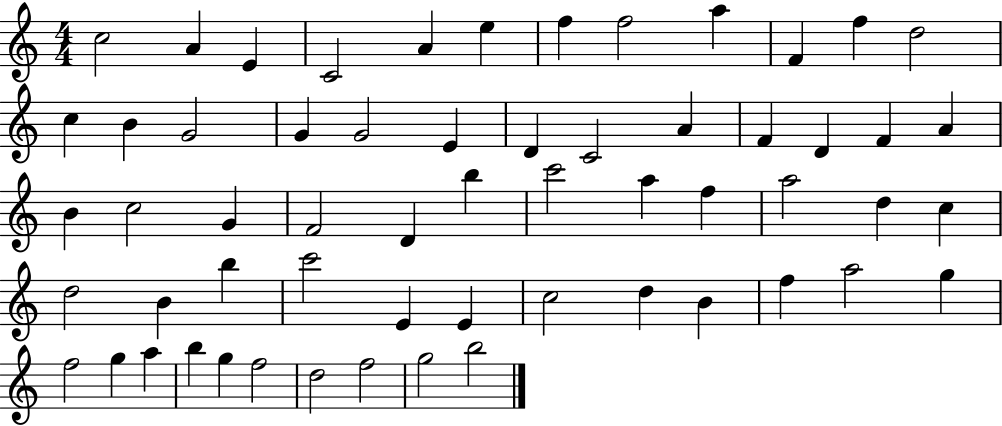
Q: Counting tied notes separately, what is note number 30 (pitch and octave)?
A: D4